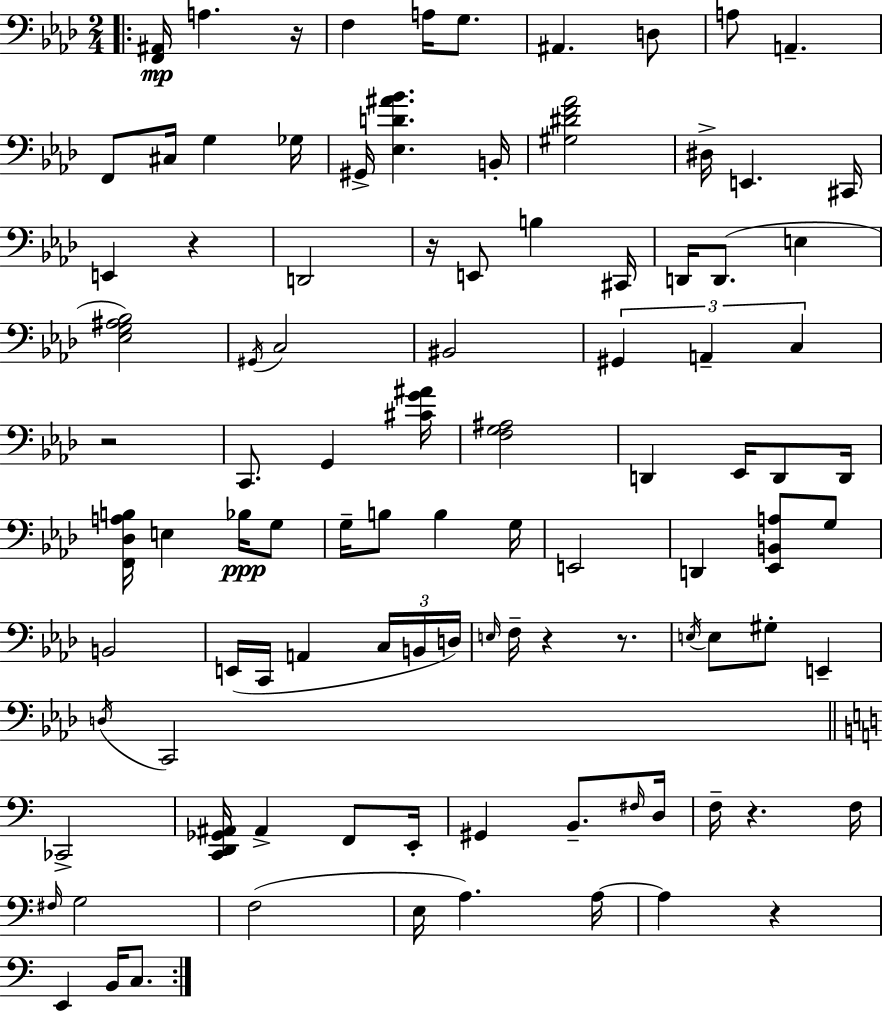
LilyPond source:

{
  \clef bass
  \numericTimeSignature
  \time 2/4
  \key f \minor
  \repeat volta 2 { \bar ".|:" <f, ais,>16\mp a4. r16 | f4 a16 g8. | ais,4. d8 | a8 a,4.-- | \break f,8 cis16 g4 ges16 | gis,16-> <ees d' ais' bes'>4. b,16-. | <gis dis' f' aes'>2 | dis16-> e,4. cis,16 | \break e,4 r4 | d,2 | r16 e,8 b4 cis,16 | d,16 d,8.( e4 | \break <ees g ais bes>2) | \acciaccatura { gis,16 } c2 | bis,2 | \tuplet 3/2 { gis,4 a,4-- c4 } | \break r2 | c,8. g,4 <cis' g' ais'>16 | <f g ais>2 | d,4 ees,16 d,8 d,16 | \break <f, des a b>16 e4 bes16\ppp g8 | g16-- b8 b4 g16 | e,2 | d,4 <ees, b, a>8 g8 | \break b,2 | e,16( c,16 a,4 \tuplet 3/2 { c16 b,16 d16) } | \grace { e16 } f16-- r4 r8. | \acciaccatura { e16 } e8 gis8-. e,4-- | \break \acciaccatura { d16 } c,2 | \bar "||" \break \key c \major ces,2-> | <c, d, ges, ais,>16 ais,4-> f,8 e,16-. | gis,4 b,8.-- \grace { fis16 } d16 | f16-- r4. f16 | \break \grace { fis16 } g2 | f2( | e16 a4.) a16~ | a4 r4 | \break e,4 b,16 c8. | }
}